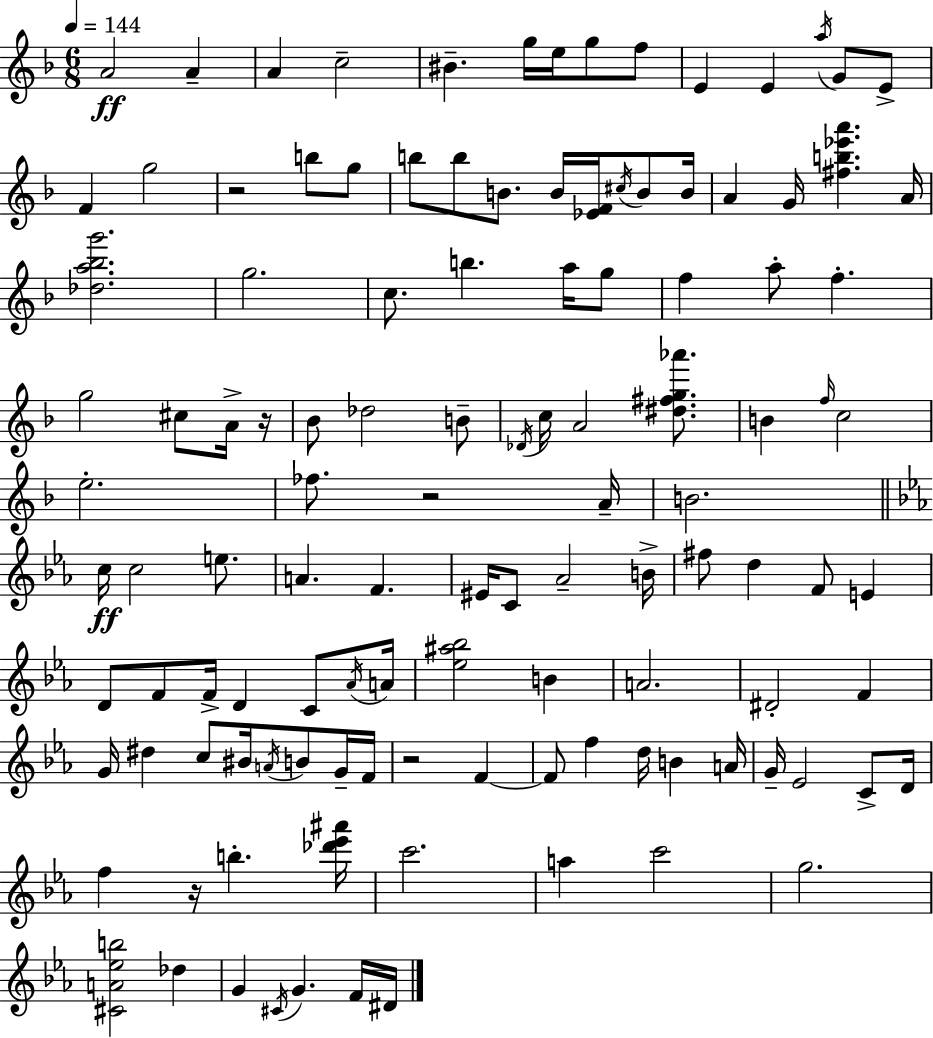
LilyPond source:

{
  \clef treble
  \numericTimeSignature
  \time 6/8
  \key f \major
  \tempo 4 = 144
  a'2\ff a'4-- | a'4 c''2-- | bis'4.-- g''16 e''16 g''8 f''8 | e'4 e'4 \acciaccatura { a''16 } g'8 e'8-> | \break f'4 g''2 | r2 b''8 g''8 | b''8 b''8 b'8. b'16 <ees' f'>16 \acciaccatura { cis''16 } b'8 b'16 | a'4 g'16 <fis'' b'' ees''' a'''>4. a'16 | \break <des'' a'' bes'' g'''>2. | g''2. | c''8. b''4. a''16 g''8 | f''4 a''8-. f''4.-. | \break g''2 cis''8 a'16-> r16 | bes'8 des''2 b'8-- | \acciaccatura { des'16 } c''16 a'2 <dis'' fis'' g'' aes'''>8. | b'4 \grace { f''16 } c''2 | \break e''2.-. | fes''8. r2 a'16-- | b'2. | \bar "||" \break \key c \minor c''16\ff c''2 e''8. | a'4. f'4. | eis'16 c'8 aes'2-- b'16-> | fis''8 d''4 f'8 e'4 | \break d'8 f'8 f'16-> d'4 c'8 \acciaccatura { aes'16 } a'16 | <ees'' ais'' bes''>2 b'4 | a'2. | dis'2-. f'4 | \break g'16 dis''4 c''8 bis'16 \acciaccatura { a'16 } b'8 g'16-- f'16 | r2 f'4~ | f'8 f''4 d''16 b'4 a'16 | g'16-- ees'2 c'8-> d'16 | \break f''4 r16 b''4.-. <des''' ees''' ais'''>16 | c'''2. | a''4 c'''2 | g''2. | \break <cis' a' ees'' b''>2 des''4 | g'4 \acciaccatura { cis'16 } g'4. f'16 dis'16 | \bar "|."
}